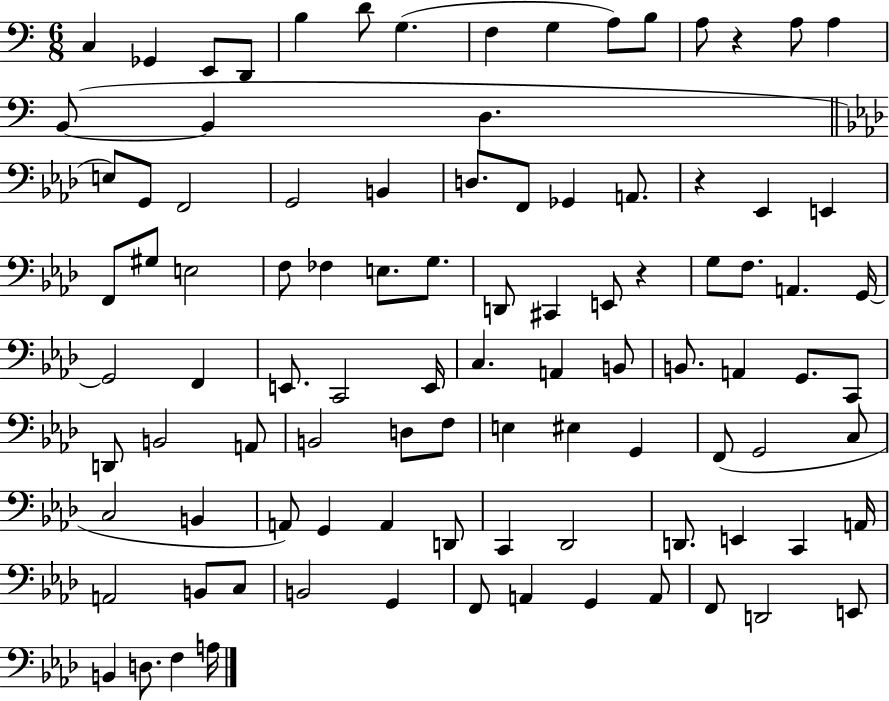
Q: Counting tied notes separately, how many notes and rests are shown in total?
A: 97